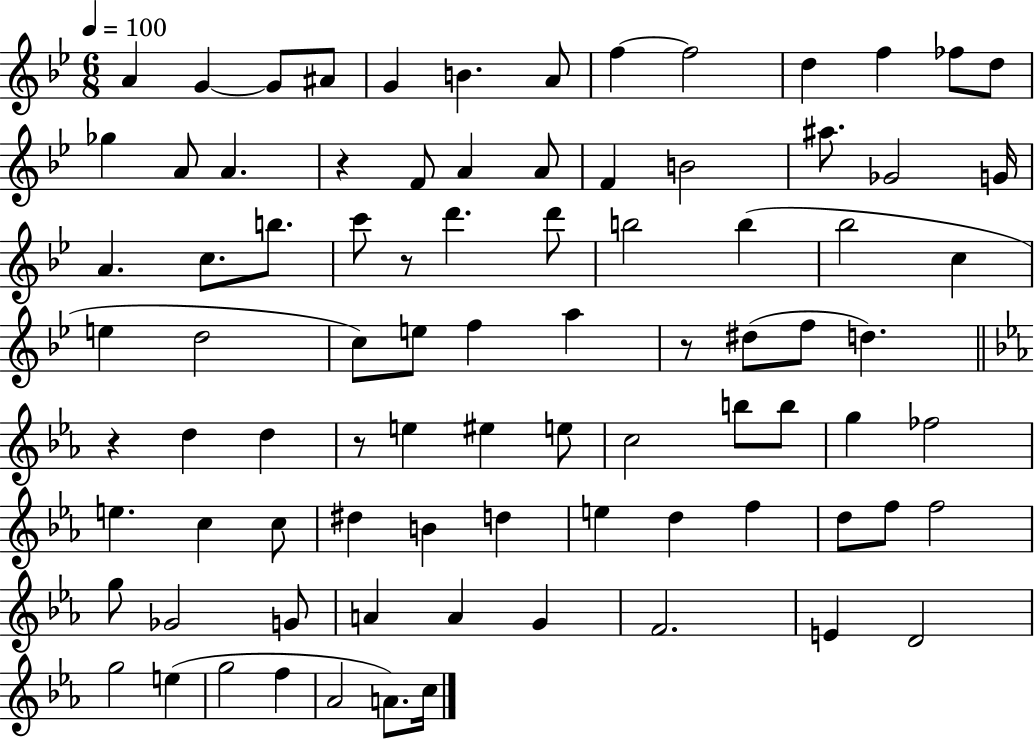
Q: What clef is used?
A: treble